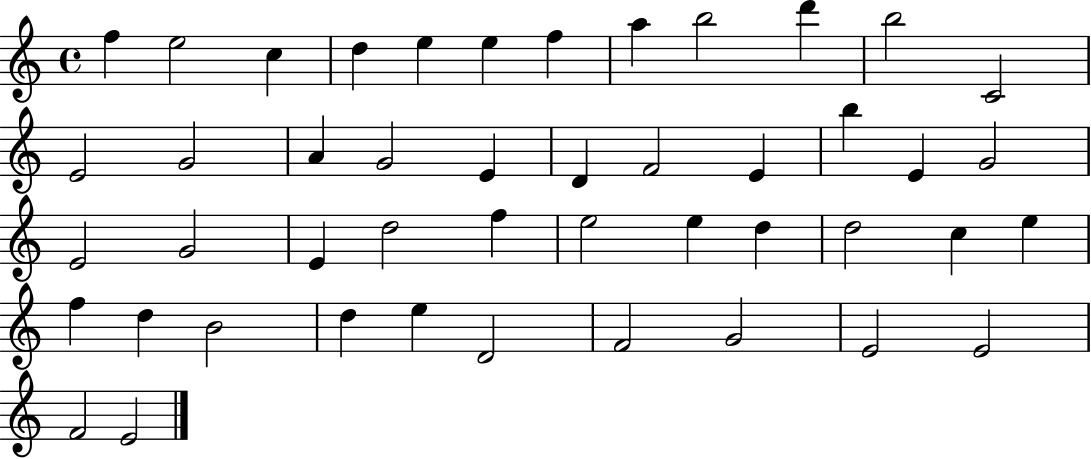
F5/q E5/h C5/q D5/q E5/q E5/q F5/q A5/q B5/h D6/q B5/h C4/h E4/h G4/h A4/q G4/h E4/q D4/q F4/h E4/q B5/q E4/q G4/h E4/h G4/h E4/q D5/h F5/q E5/h E5/q D5/q D5/h C5/q E5/q F5/q D5/q B4/h D5/q E5/q D4/h F4/h G4/h E4/h E4/h F4/h E4/h